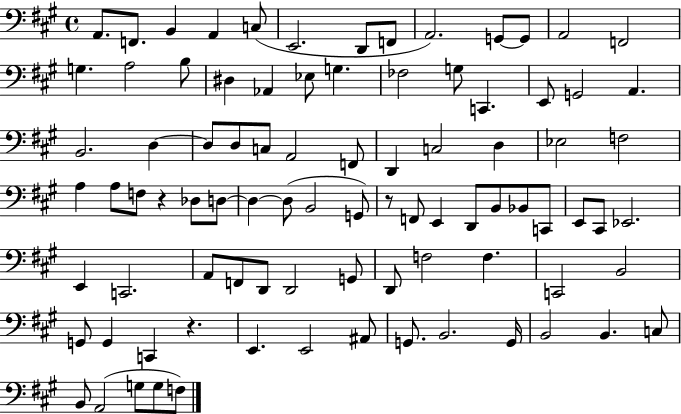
{
  \clef bass
  \time 4/4
  \defaultTimeSignature
  \key a \major
  a,8. f,8. b,4 a,4 c8( | e,2. d,8 f,8 | a,2.) g,8~ g,8 | a,2 f,2 | \break g4. a2 b8 | dis4 aes,4 ees8 g4. | fes2 g8 c,4. | e,8 g,2 a,4. | \break b,2. d4~ | d8 d8 c8 a,2 f,8 | d,4 c2 d4 | ees2 f2 | \break a4 a8 f8 r4 des8 d8~ | d4~ d8( b,2 g,8) | r8 f,8 e,4 d,8 b,8 bes,8 c,8 | e,8 cis,8 ees,2. | \break e,4 c,2. | a,8 f,8 d,8 d,2 g,8 | d,8 f2 f4. | c,2 b,2 | \break g,8 g,4 c,4 r4. | e,4. e,2 ais,8 | g,8. b,2. g,16 | b,2 b,4. c8 | \break b,8 a,2( g8 g8 f8) | \bar "|."
}